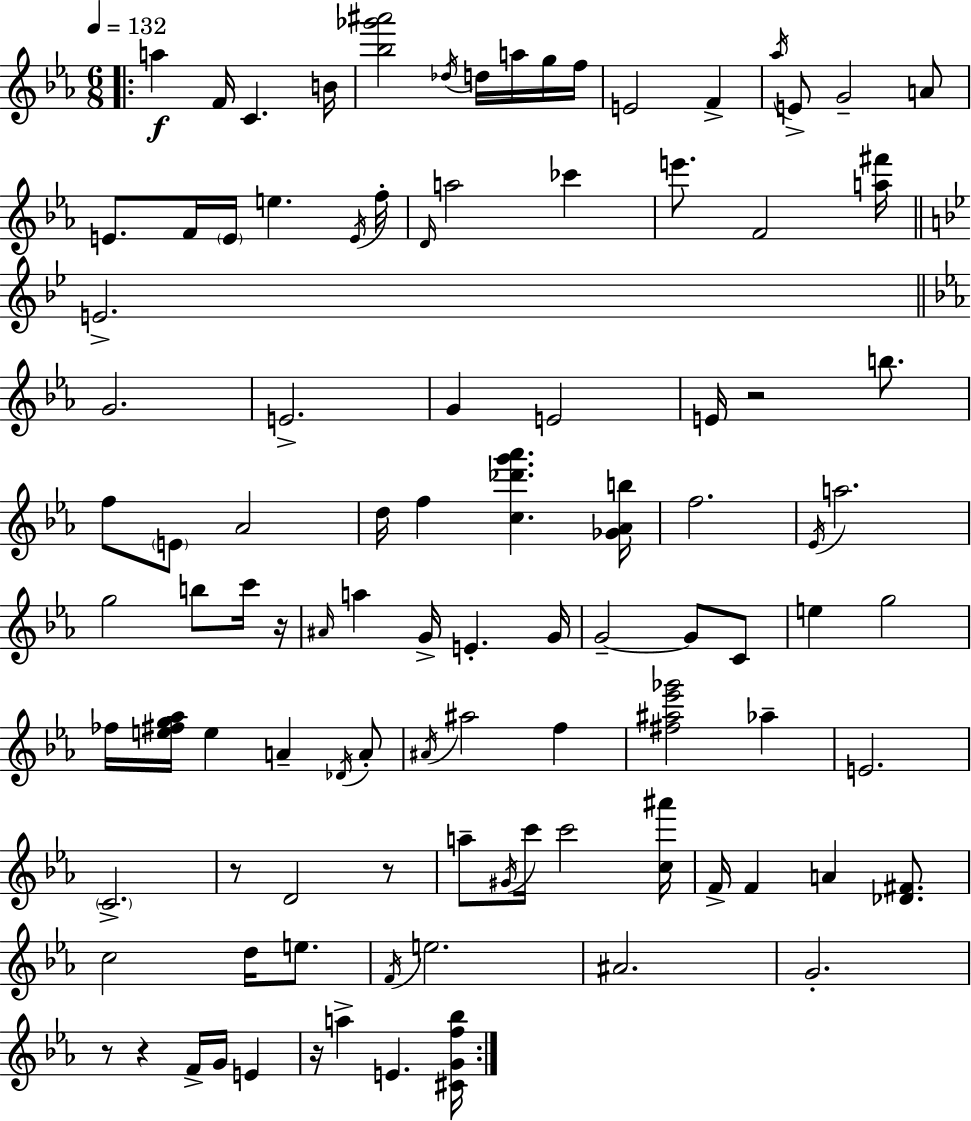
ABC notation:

X:1
T:
M:6/8
L:1/8
Q:1/4=132
K:Cm
|: !f!=a2 F/2 C3 =B/2 | [b_g'^a']4 {/_d/2} =d/2 =a/2 =g/2 f/2 | =E4 !accent!F2 | {/a/2} !accent!=E !tenuto!G4 =A |
=E3/2 F/2 =E/2 =e3 {/=E/2} .f/2 | {D/2} =a4 _c'2 | =e'3/2 F4 [=a^f']/2 ||
K:Bb
!accent!=E6 ||
K:Cm
G6 | !accent!=E6 | G2 =E4 | =E/2 z4 =b3/2 |
f =E A4 | d/2 f2 [c_d'g'a']3 [_GA=b]/2 | f6 | {/E/2} =a6 |
g4 =b c'/2 z/2 | {^A/2} =a2 !accent!G/2 .=E3 G/2 | !tenuto!G4- G C | =e2 g4 |
_f/2 [=e^fga]/2 =e2 !tenuto!=A2 {/_D/2} .=A | {/^A/2} ^a4 f2 | [^f^ae'_g']4 !tenuto!_a2 | =E6 |
!accent!C6 | z D4 z | !tenuto!=a {/^G/2} c'/2 c'4 [c^a']/2 | !accent!F/2 F2 =A2 [_D^F]3/2 |
c4 d/2 =e3/2 | {/F/2} =e6 | ^A6 | .G6 |
z z2 !accent!F/2 G/2 =E2 | z/2 !accent!=a2 =E3 [^CGfb]/2 :|